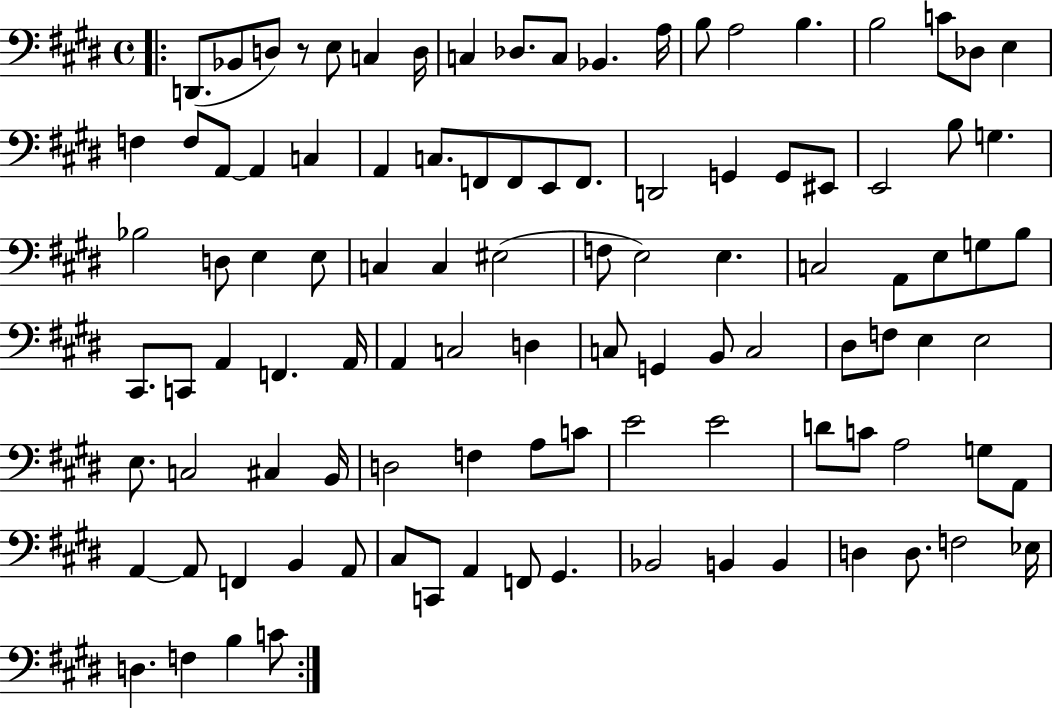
{
  \clef bass
  \time 4/4
  \defaultTimeSignature
  \key e \major
  \repeat volta 2 { \bar ".|:" d,8.( bes,8 d8) r8 e8 c4 d16 | c4 des8. c8 bes,4. a16 | b8 a2 b4. | b2 c'8 des8 e4 | \break f4 f8 a,8~ a,4 c4 | a,4 c8. f,8 f,8 e,8 f,8. | d,2 g,4 g,8 eis,8 | e,2 b8 g4. | \break bes2 d8 e4 e8 | c4 c4 eis2( | f8 e2) e4. | c2 a,8 e8 g8 b8 | \break cis,8. c,8 a,4 f,4. a,16 | a,4 c2 d4 | c8 g,4 b,8 c2 | dis8 f8 e4 e2 | \break e8. c2 cis4 b,16 | d2 f4 a8 c'8 | e'2 e'2 | d'8 c'8 a2 g8 a,8 | \break a,4~ a,8 f,4 b,4 a,8 | cis8 c,8 a,4 f,8 gis,4. | bes,2 b,4 b,4 | d4 d8. f2 ees16 | \break d4. f4 b4 c'8 | }
}